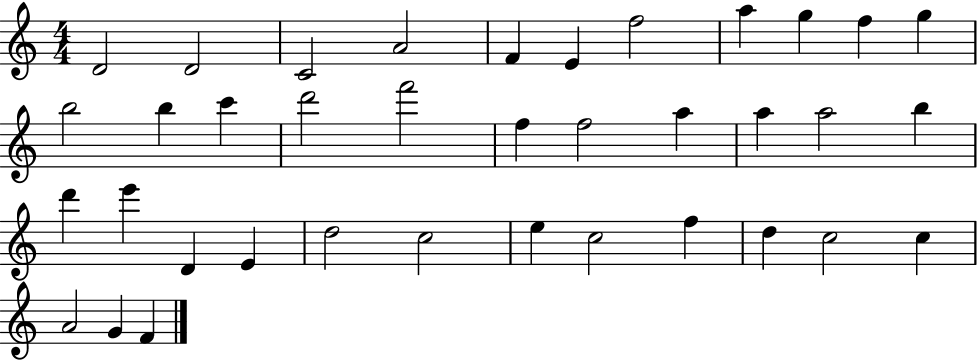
X:1
T:
M:4/4
L:1/8
K:C
D4 D4 | C4 A4 | F2 E2 f4 | a2 g2 f2 g2 |
b4 b2 c'2 | d'4 f'4 | f2 f4 a2 | a2 a4 b2 |
d'2 e'2 D2 E2 | d4 c4 | e2 c4 f2 | d2 c4 c2 |
A4 G2 F2 |]